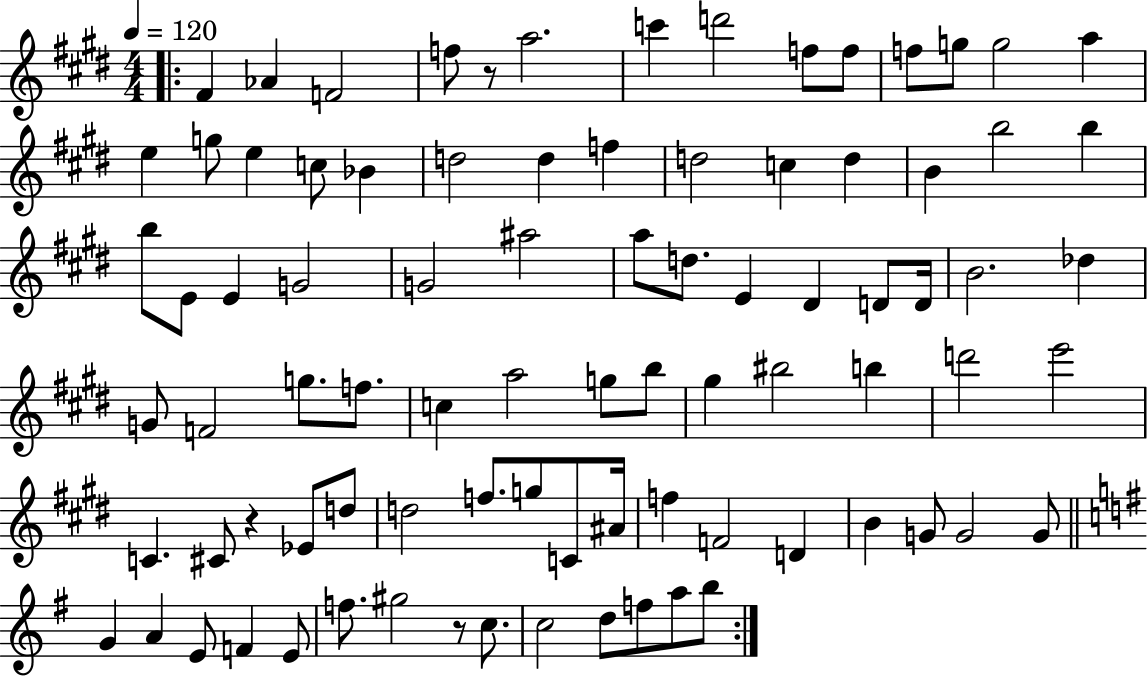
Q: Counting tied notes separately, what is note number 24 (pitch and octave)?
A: D5